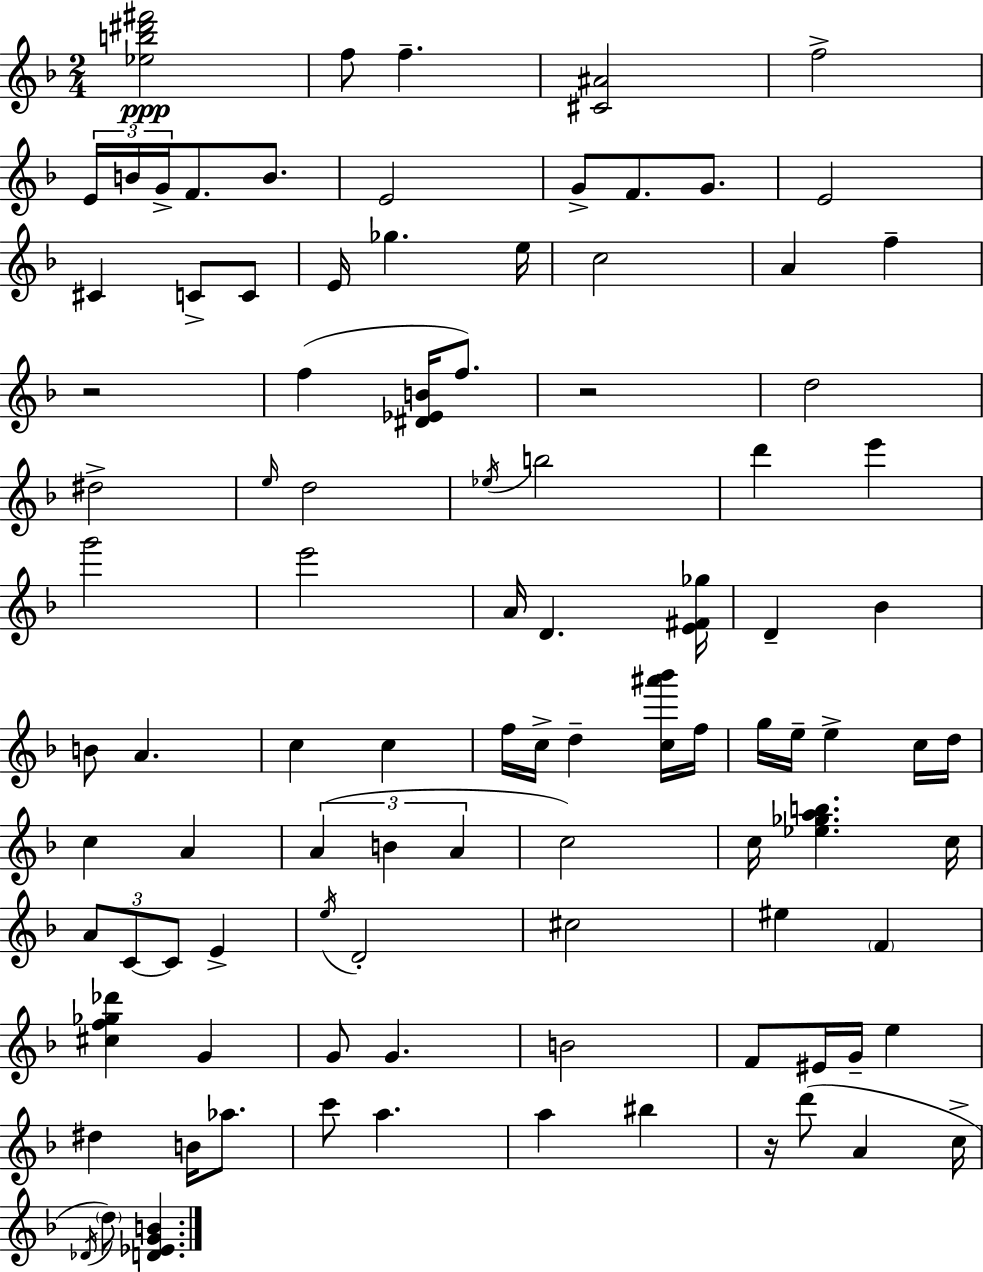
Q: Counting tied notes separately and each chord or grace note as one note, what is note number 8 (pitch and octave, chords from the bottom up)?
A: G4